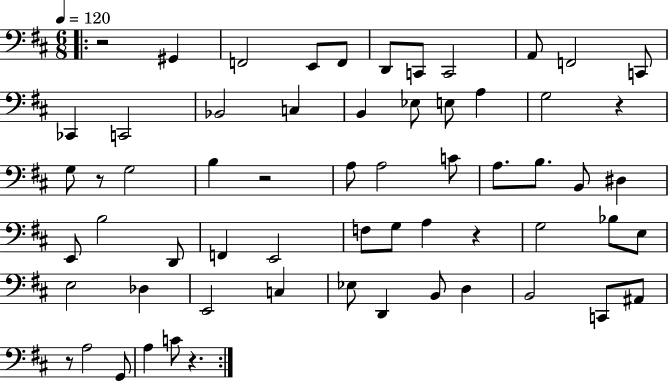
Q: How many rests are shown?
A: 7